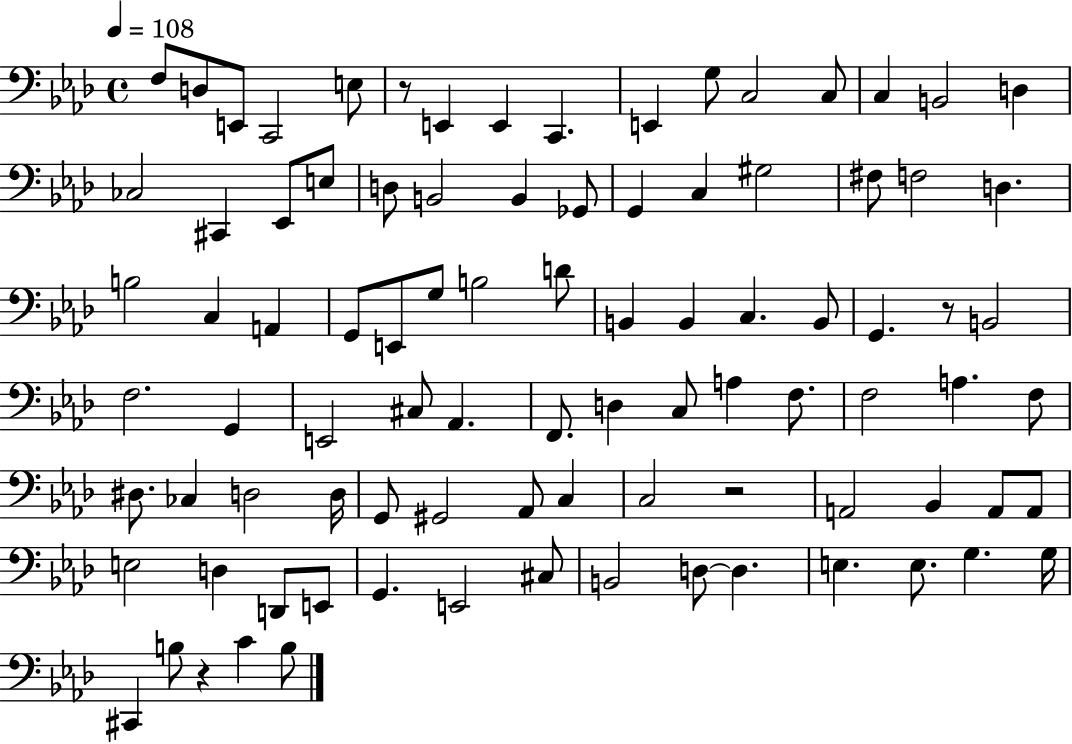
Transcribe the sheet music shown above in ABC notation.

X:1
T:
M:C
L:1/8
Q:1/4=108
K:Ab clef=bass
F, =D, =E,, C,,4 =E, | z =E,,2 =E,,2 C,,3 | =E,,2 G, C,4 C, | C,2 =B,,4 =D,2 |
_C,4 ^C,,2 E,, =E, | =D, =B,,4 =B,,2 _G,, | G,,2 C,2 ^G,4 | ^F, =F,4 =D,3 |
=B,4 C,2 =A,,2 | G,, =E,, G, =B,4 =D | =B,,2 =B,,2 C,3 =B,, | G,,3 z =B,,4 |
F,6 G,,2 | =E,,4 ^C, A,,3 | F,,3/2 =D,2 C, =A,2 F,3/2 | F,4 =A,3 F, |
^D,3/2 _C,2 =D,4 =D,/2 | G,, ^G,,4 A,, C,2 | C,4 z4 | =A,,4 B,,2 =A,, =A,, |
=E,4 =D,2 =D,, =E,, | G,,3 =E,,4 ^C, | =B,,4 =D,- =D,3 | =E,3 =E,3/2 G,3 G,/2 |
^C,,2 =B, z2 =C2 =B, |]